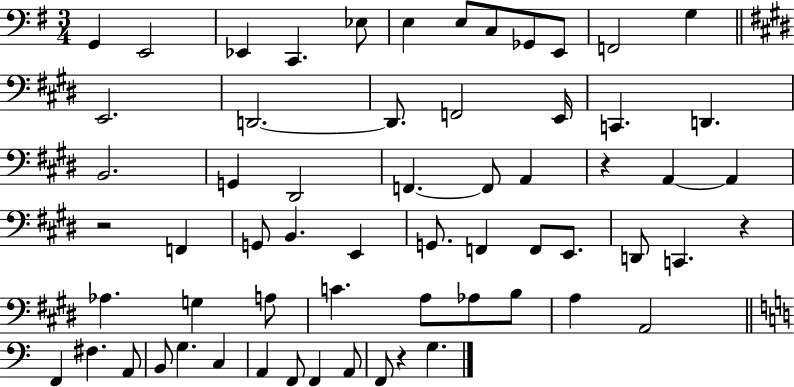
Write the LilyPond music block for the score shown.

{
  \clef bass
  \numericTimeSignature
  \time 3/4
  \key g \major
  g,4 e,2 | ees,4 c,4. ees8 | e4 e8 c8 ges,8 e,8 | f,2 g4 | \break \bar "||" \break \key e \major e,2. | d,2.~ | d,8. f,2 e,16 | c,4. d,4. | \break b,2. | g,4 dis,2 | f,4.~ f,8 a,4 | r4 a,4~ a,4 | \break r2 f,4 | g,8 b,4. e,4 | g,8. f,4 f,8 e,8. | d,8 c,4. r4 | \break aes4. g4 a8 | c'4. a8 aes8 b8 | a4 a,2 | \bar "||" \break \key c \major f,4 fis4. a,8 | b,8 g4. c4 | a,4 f,8 f,4 a,8 | f,8 r4 g4. | \break \bar "|."
}